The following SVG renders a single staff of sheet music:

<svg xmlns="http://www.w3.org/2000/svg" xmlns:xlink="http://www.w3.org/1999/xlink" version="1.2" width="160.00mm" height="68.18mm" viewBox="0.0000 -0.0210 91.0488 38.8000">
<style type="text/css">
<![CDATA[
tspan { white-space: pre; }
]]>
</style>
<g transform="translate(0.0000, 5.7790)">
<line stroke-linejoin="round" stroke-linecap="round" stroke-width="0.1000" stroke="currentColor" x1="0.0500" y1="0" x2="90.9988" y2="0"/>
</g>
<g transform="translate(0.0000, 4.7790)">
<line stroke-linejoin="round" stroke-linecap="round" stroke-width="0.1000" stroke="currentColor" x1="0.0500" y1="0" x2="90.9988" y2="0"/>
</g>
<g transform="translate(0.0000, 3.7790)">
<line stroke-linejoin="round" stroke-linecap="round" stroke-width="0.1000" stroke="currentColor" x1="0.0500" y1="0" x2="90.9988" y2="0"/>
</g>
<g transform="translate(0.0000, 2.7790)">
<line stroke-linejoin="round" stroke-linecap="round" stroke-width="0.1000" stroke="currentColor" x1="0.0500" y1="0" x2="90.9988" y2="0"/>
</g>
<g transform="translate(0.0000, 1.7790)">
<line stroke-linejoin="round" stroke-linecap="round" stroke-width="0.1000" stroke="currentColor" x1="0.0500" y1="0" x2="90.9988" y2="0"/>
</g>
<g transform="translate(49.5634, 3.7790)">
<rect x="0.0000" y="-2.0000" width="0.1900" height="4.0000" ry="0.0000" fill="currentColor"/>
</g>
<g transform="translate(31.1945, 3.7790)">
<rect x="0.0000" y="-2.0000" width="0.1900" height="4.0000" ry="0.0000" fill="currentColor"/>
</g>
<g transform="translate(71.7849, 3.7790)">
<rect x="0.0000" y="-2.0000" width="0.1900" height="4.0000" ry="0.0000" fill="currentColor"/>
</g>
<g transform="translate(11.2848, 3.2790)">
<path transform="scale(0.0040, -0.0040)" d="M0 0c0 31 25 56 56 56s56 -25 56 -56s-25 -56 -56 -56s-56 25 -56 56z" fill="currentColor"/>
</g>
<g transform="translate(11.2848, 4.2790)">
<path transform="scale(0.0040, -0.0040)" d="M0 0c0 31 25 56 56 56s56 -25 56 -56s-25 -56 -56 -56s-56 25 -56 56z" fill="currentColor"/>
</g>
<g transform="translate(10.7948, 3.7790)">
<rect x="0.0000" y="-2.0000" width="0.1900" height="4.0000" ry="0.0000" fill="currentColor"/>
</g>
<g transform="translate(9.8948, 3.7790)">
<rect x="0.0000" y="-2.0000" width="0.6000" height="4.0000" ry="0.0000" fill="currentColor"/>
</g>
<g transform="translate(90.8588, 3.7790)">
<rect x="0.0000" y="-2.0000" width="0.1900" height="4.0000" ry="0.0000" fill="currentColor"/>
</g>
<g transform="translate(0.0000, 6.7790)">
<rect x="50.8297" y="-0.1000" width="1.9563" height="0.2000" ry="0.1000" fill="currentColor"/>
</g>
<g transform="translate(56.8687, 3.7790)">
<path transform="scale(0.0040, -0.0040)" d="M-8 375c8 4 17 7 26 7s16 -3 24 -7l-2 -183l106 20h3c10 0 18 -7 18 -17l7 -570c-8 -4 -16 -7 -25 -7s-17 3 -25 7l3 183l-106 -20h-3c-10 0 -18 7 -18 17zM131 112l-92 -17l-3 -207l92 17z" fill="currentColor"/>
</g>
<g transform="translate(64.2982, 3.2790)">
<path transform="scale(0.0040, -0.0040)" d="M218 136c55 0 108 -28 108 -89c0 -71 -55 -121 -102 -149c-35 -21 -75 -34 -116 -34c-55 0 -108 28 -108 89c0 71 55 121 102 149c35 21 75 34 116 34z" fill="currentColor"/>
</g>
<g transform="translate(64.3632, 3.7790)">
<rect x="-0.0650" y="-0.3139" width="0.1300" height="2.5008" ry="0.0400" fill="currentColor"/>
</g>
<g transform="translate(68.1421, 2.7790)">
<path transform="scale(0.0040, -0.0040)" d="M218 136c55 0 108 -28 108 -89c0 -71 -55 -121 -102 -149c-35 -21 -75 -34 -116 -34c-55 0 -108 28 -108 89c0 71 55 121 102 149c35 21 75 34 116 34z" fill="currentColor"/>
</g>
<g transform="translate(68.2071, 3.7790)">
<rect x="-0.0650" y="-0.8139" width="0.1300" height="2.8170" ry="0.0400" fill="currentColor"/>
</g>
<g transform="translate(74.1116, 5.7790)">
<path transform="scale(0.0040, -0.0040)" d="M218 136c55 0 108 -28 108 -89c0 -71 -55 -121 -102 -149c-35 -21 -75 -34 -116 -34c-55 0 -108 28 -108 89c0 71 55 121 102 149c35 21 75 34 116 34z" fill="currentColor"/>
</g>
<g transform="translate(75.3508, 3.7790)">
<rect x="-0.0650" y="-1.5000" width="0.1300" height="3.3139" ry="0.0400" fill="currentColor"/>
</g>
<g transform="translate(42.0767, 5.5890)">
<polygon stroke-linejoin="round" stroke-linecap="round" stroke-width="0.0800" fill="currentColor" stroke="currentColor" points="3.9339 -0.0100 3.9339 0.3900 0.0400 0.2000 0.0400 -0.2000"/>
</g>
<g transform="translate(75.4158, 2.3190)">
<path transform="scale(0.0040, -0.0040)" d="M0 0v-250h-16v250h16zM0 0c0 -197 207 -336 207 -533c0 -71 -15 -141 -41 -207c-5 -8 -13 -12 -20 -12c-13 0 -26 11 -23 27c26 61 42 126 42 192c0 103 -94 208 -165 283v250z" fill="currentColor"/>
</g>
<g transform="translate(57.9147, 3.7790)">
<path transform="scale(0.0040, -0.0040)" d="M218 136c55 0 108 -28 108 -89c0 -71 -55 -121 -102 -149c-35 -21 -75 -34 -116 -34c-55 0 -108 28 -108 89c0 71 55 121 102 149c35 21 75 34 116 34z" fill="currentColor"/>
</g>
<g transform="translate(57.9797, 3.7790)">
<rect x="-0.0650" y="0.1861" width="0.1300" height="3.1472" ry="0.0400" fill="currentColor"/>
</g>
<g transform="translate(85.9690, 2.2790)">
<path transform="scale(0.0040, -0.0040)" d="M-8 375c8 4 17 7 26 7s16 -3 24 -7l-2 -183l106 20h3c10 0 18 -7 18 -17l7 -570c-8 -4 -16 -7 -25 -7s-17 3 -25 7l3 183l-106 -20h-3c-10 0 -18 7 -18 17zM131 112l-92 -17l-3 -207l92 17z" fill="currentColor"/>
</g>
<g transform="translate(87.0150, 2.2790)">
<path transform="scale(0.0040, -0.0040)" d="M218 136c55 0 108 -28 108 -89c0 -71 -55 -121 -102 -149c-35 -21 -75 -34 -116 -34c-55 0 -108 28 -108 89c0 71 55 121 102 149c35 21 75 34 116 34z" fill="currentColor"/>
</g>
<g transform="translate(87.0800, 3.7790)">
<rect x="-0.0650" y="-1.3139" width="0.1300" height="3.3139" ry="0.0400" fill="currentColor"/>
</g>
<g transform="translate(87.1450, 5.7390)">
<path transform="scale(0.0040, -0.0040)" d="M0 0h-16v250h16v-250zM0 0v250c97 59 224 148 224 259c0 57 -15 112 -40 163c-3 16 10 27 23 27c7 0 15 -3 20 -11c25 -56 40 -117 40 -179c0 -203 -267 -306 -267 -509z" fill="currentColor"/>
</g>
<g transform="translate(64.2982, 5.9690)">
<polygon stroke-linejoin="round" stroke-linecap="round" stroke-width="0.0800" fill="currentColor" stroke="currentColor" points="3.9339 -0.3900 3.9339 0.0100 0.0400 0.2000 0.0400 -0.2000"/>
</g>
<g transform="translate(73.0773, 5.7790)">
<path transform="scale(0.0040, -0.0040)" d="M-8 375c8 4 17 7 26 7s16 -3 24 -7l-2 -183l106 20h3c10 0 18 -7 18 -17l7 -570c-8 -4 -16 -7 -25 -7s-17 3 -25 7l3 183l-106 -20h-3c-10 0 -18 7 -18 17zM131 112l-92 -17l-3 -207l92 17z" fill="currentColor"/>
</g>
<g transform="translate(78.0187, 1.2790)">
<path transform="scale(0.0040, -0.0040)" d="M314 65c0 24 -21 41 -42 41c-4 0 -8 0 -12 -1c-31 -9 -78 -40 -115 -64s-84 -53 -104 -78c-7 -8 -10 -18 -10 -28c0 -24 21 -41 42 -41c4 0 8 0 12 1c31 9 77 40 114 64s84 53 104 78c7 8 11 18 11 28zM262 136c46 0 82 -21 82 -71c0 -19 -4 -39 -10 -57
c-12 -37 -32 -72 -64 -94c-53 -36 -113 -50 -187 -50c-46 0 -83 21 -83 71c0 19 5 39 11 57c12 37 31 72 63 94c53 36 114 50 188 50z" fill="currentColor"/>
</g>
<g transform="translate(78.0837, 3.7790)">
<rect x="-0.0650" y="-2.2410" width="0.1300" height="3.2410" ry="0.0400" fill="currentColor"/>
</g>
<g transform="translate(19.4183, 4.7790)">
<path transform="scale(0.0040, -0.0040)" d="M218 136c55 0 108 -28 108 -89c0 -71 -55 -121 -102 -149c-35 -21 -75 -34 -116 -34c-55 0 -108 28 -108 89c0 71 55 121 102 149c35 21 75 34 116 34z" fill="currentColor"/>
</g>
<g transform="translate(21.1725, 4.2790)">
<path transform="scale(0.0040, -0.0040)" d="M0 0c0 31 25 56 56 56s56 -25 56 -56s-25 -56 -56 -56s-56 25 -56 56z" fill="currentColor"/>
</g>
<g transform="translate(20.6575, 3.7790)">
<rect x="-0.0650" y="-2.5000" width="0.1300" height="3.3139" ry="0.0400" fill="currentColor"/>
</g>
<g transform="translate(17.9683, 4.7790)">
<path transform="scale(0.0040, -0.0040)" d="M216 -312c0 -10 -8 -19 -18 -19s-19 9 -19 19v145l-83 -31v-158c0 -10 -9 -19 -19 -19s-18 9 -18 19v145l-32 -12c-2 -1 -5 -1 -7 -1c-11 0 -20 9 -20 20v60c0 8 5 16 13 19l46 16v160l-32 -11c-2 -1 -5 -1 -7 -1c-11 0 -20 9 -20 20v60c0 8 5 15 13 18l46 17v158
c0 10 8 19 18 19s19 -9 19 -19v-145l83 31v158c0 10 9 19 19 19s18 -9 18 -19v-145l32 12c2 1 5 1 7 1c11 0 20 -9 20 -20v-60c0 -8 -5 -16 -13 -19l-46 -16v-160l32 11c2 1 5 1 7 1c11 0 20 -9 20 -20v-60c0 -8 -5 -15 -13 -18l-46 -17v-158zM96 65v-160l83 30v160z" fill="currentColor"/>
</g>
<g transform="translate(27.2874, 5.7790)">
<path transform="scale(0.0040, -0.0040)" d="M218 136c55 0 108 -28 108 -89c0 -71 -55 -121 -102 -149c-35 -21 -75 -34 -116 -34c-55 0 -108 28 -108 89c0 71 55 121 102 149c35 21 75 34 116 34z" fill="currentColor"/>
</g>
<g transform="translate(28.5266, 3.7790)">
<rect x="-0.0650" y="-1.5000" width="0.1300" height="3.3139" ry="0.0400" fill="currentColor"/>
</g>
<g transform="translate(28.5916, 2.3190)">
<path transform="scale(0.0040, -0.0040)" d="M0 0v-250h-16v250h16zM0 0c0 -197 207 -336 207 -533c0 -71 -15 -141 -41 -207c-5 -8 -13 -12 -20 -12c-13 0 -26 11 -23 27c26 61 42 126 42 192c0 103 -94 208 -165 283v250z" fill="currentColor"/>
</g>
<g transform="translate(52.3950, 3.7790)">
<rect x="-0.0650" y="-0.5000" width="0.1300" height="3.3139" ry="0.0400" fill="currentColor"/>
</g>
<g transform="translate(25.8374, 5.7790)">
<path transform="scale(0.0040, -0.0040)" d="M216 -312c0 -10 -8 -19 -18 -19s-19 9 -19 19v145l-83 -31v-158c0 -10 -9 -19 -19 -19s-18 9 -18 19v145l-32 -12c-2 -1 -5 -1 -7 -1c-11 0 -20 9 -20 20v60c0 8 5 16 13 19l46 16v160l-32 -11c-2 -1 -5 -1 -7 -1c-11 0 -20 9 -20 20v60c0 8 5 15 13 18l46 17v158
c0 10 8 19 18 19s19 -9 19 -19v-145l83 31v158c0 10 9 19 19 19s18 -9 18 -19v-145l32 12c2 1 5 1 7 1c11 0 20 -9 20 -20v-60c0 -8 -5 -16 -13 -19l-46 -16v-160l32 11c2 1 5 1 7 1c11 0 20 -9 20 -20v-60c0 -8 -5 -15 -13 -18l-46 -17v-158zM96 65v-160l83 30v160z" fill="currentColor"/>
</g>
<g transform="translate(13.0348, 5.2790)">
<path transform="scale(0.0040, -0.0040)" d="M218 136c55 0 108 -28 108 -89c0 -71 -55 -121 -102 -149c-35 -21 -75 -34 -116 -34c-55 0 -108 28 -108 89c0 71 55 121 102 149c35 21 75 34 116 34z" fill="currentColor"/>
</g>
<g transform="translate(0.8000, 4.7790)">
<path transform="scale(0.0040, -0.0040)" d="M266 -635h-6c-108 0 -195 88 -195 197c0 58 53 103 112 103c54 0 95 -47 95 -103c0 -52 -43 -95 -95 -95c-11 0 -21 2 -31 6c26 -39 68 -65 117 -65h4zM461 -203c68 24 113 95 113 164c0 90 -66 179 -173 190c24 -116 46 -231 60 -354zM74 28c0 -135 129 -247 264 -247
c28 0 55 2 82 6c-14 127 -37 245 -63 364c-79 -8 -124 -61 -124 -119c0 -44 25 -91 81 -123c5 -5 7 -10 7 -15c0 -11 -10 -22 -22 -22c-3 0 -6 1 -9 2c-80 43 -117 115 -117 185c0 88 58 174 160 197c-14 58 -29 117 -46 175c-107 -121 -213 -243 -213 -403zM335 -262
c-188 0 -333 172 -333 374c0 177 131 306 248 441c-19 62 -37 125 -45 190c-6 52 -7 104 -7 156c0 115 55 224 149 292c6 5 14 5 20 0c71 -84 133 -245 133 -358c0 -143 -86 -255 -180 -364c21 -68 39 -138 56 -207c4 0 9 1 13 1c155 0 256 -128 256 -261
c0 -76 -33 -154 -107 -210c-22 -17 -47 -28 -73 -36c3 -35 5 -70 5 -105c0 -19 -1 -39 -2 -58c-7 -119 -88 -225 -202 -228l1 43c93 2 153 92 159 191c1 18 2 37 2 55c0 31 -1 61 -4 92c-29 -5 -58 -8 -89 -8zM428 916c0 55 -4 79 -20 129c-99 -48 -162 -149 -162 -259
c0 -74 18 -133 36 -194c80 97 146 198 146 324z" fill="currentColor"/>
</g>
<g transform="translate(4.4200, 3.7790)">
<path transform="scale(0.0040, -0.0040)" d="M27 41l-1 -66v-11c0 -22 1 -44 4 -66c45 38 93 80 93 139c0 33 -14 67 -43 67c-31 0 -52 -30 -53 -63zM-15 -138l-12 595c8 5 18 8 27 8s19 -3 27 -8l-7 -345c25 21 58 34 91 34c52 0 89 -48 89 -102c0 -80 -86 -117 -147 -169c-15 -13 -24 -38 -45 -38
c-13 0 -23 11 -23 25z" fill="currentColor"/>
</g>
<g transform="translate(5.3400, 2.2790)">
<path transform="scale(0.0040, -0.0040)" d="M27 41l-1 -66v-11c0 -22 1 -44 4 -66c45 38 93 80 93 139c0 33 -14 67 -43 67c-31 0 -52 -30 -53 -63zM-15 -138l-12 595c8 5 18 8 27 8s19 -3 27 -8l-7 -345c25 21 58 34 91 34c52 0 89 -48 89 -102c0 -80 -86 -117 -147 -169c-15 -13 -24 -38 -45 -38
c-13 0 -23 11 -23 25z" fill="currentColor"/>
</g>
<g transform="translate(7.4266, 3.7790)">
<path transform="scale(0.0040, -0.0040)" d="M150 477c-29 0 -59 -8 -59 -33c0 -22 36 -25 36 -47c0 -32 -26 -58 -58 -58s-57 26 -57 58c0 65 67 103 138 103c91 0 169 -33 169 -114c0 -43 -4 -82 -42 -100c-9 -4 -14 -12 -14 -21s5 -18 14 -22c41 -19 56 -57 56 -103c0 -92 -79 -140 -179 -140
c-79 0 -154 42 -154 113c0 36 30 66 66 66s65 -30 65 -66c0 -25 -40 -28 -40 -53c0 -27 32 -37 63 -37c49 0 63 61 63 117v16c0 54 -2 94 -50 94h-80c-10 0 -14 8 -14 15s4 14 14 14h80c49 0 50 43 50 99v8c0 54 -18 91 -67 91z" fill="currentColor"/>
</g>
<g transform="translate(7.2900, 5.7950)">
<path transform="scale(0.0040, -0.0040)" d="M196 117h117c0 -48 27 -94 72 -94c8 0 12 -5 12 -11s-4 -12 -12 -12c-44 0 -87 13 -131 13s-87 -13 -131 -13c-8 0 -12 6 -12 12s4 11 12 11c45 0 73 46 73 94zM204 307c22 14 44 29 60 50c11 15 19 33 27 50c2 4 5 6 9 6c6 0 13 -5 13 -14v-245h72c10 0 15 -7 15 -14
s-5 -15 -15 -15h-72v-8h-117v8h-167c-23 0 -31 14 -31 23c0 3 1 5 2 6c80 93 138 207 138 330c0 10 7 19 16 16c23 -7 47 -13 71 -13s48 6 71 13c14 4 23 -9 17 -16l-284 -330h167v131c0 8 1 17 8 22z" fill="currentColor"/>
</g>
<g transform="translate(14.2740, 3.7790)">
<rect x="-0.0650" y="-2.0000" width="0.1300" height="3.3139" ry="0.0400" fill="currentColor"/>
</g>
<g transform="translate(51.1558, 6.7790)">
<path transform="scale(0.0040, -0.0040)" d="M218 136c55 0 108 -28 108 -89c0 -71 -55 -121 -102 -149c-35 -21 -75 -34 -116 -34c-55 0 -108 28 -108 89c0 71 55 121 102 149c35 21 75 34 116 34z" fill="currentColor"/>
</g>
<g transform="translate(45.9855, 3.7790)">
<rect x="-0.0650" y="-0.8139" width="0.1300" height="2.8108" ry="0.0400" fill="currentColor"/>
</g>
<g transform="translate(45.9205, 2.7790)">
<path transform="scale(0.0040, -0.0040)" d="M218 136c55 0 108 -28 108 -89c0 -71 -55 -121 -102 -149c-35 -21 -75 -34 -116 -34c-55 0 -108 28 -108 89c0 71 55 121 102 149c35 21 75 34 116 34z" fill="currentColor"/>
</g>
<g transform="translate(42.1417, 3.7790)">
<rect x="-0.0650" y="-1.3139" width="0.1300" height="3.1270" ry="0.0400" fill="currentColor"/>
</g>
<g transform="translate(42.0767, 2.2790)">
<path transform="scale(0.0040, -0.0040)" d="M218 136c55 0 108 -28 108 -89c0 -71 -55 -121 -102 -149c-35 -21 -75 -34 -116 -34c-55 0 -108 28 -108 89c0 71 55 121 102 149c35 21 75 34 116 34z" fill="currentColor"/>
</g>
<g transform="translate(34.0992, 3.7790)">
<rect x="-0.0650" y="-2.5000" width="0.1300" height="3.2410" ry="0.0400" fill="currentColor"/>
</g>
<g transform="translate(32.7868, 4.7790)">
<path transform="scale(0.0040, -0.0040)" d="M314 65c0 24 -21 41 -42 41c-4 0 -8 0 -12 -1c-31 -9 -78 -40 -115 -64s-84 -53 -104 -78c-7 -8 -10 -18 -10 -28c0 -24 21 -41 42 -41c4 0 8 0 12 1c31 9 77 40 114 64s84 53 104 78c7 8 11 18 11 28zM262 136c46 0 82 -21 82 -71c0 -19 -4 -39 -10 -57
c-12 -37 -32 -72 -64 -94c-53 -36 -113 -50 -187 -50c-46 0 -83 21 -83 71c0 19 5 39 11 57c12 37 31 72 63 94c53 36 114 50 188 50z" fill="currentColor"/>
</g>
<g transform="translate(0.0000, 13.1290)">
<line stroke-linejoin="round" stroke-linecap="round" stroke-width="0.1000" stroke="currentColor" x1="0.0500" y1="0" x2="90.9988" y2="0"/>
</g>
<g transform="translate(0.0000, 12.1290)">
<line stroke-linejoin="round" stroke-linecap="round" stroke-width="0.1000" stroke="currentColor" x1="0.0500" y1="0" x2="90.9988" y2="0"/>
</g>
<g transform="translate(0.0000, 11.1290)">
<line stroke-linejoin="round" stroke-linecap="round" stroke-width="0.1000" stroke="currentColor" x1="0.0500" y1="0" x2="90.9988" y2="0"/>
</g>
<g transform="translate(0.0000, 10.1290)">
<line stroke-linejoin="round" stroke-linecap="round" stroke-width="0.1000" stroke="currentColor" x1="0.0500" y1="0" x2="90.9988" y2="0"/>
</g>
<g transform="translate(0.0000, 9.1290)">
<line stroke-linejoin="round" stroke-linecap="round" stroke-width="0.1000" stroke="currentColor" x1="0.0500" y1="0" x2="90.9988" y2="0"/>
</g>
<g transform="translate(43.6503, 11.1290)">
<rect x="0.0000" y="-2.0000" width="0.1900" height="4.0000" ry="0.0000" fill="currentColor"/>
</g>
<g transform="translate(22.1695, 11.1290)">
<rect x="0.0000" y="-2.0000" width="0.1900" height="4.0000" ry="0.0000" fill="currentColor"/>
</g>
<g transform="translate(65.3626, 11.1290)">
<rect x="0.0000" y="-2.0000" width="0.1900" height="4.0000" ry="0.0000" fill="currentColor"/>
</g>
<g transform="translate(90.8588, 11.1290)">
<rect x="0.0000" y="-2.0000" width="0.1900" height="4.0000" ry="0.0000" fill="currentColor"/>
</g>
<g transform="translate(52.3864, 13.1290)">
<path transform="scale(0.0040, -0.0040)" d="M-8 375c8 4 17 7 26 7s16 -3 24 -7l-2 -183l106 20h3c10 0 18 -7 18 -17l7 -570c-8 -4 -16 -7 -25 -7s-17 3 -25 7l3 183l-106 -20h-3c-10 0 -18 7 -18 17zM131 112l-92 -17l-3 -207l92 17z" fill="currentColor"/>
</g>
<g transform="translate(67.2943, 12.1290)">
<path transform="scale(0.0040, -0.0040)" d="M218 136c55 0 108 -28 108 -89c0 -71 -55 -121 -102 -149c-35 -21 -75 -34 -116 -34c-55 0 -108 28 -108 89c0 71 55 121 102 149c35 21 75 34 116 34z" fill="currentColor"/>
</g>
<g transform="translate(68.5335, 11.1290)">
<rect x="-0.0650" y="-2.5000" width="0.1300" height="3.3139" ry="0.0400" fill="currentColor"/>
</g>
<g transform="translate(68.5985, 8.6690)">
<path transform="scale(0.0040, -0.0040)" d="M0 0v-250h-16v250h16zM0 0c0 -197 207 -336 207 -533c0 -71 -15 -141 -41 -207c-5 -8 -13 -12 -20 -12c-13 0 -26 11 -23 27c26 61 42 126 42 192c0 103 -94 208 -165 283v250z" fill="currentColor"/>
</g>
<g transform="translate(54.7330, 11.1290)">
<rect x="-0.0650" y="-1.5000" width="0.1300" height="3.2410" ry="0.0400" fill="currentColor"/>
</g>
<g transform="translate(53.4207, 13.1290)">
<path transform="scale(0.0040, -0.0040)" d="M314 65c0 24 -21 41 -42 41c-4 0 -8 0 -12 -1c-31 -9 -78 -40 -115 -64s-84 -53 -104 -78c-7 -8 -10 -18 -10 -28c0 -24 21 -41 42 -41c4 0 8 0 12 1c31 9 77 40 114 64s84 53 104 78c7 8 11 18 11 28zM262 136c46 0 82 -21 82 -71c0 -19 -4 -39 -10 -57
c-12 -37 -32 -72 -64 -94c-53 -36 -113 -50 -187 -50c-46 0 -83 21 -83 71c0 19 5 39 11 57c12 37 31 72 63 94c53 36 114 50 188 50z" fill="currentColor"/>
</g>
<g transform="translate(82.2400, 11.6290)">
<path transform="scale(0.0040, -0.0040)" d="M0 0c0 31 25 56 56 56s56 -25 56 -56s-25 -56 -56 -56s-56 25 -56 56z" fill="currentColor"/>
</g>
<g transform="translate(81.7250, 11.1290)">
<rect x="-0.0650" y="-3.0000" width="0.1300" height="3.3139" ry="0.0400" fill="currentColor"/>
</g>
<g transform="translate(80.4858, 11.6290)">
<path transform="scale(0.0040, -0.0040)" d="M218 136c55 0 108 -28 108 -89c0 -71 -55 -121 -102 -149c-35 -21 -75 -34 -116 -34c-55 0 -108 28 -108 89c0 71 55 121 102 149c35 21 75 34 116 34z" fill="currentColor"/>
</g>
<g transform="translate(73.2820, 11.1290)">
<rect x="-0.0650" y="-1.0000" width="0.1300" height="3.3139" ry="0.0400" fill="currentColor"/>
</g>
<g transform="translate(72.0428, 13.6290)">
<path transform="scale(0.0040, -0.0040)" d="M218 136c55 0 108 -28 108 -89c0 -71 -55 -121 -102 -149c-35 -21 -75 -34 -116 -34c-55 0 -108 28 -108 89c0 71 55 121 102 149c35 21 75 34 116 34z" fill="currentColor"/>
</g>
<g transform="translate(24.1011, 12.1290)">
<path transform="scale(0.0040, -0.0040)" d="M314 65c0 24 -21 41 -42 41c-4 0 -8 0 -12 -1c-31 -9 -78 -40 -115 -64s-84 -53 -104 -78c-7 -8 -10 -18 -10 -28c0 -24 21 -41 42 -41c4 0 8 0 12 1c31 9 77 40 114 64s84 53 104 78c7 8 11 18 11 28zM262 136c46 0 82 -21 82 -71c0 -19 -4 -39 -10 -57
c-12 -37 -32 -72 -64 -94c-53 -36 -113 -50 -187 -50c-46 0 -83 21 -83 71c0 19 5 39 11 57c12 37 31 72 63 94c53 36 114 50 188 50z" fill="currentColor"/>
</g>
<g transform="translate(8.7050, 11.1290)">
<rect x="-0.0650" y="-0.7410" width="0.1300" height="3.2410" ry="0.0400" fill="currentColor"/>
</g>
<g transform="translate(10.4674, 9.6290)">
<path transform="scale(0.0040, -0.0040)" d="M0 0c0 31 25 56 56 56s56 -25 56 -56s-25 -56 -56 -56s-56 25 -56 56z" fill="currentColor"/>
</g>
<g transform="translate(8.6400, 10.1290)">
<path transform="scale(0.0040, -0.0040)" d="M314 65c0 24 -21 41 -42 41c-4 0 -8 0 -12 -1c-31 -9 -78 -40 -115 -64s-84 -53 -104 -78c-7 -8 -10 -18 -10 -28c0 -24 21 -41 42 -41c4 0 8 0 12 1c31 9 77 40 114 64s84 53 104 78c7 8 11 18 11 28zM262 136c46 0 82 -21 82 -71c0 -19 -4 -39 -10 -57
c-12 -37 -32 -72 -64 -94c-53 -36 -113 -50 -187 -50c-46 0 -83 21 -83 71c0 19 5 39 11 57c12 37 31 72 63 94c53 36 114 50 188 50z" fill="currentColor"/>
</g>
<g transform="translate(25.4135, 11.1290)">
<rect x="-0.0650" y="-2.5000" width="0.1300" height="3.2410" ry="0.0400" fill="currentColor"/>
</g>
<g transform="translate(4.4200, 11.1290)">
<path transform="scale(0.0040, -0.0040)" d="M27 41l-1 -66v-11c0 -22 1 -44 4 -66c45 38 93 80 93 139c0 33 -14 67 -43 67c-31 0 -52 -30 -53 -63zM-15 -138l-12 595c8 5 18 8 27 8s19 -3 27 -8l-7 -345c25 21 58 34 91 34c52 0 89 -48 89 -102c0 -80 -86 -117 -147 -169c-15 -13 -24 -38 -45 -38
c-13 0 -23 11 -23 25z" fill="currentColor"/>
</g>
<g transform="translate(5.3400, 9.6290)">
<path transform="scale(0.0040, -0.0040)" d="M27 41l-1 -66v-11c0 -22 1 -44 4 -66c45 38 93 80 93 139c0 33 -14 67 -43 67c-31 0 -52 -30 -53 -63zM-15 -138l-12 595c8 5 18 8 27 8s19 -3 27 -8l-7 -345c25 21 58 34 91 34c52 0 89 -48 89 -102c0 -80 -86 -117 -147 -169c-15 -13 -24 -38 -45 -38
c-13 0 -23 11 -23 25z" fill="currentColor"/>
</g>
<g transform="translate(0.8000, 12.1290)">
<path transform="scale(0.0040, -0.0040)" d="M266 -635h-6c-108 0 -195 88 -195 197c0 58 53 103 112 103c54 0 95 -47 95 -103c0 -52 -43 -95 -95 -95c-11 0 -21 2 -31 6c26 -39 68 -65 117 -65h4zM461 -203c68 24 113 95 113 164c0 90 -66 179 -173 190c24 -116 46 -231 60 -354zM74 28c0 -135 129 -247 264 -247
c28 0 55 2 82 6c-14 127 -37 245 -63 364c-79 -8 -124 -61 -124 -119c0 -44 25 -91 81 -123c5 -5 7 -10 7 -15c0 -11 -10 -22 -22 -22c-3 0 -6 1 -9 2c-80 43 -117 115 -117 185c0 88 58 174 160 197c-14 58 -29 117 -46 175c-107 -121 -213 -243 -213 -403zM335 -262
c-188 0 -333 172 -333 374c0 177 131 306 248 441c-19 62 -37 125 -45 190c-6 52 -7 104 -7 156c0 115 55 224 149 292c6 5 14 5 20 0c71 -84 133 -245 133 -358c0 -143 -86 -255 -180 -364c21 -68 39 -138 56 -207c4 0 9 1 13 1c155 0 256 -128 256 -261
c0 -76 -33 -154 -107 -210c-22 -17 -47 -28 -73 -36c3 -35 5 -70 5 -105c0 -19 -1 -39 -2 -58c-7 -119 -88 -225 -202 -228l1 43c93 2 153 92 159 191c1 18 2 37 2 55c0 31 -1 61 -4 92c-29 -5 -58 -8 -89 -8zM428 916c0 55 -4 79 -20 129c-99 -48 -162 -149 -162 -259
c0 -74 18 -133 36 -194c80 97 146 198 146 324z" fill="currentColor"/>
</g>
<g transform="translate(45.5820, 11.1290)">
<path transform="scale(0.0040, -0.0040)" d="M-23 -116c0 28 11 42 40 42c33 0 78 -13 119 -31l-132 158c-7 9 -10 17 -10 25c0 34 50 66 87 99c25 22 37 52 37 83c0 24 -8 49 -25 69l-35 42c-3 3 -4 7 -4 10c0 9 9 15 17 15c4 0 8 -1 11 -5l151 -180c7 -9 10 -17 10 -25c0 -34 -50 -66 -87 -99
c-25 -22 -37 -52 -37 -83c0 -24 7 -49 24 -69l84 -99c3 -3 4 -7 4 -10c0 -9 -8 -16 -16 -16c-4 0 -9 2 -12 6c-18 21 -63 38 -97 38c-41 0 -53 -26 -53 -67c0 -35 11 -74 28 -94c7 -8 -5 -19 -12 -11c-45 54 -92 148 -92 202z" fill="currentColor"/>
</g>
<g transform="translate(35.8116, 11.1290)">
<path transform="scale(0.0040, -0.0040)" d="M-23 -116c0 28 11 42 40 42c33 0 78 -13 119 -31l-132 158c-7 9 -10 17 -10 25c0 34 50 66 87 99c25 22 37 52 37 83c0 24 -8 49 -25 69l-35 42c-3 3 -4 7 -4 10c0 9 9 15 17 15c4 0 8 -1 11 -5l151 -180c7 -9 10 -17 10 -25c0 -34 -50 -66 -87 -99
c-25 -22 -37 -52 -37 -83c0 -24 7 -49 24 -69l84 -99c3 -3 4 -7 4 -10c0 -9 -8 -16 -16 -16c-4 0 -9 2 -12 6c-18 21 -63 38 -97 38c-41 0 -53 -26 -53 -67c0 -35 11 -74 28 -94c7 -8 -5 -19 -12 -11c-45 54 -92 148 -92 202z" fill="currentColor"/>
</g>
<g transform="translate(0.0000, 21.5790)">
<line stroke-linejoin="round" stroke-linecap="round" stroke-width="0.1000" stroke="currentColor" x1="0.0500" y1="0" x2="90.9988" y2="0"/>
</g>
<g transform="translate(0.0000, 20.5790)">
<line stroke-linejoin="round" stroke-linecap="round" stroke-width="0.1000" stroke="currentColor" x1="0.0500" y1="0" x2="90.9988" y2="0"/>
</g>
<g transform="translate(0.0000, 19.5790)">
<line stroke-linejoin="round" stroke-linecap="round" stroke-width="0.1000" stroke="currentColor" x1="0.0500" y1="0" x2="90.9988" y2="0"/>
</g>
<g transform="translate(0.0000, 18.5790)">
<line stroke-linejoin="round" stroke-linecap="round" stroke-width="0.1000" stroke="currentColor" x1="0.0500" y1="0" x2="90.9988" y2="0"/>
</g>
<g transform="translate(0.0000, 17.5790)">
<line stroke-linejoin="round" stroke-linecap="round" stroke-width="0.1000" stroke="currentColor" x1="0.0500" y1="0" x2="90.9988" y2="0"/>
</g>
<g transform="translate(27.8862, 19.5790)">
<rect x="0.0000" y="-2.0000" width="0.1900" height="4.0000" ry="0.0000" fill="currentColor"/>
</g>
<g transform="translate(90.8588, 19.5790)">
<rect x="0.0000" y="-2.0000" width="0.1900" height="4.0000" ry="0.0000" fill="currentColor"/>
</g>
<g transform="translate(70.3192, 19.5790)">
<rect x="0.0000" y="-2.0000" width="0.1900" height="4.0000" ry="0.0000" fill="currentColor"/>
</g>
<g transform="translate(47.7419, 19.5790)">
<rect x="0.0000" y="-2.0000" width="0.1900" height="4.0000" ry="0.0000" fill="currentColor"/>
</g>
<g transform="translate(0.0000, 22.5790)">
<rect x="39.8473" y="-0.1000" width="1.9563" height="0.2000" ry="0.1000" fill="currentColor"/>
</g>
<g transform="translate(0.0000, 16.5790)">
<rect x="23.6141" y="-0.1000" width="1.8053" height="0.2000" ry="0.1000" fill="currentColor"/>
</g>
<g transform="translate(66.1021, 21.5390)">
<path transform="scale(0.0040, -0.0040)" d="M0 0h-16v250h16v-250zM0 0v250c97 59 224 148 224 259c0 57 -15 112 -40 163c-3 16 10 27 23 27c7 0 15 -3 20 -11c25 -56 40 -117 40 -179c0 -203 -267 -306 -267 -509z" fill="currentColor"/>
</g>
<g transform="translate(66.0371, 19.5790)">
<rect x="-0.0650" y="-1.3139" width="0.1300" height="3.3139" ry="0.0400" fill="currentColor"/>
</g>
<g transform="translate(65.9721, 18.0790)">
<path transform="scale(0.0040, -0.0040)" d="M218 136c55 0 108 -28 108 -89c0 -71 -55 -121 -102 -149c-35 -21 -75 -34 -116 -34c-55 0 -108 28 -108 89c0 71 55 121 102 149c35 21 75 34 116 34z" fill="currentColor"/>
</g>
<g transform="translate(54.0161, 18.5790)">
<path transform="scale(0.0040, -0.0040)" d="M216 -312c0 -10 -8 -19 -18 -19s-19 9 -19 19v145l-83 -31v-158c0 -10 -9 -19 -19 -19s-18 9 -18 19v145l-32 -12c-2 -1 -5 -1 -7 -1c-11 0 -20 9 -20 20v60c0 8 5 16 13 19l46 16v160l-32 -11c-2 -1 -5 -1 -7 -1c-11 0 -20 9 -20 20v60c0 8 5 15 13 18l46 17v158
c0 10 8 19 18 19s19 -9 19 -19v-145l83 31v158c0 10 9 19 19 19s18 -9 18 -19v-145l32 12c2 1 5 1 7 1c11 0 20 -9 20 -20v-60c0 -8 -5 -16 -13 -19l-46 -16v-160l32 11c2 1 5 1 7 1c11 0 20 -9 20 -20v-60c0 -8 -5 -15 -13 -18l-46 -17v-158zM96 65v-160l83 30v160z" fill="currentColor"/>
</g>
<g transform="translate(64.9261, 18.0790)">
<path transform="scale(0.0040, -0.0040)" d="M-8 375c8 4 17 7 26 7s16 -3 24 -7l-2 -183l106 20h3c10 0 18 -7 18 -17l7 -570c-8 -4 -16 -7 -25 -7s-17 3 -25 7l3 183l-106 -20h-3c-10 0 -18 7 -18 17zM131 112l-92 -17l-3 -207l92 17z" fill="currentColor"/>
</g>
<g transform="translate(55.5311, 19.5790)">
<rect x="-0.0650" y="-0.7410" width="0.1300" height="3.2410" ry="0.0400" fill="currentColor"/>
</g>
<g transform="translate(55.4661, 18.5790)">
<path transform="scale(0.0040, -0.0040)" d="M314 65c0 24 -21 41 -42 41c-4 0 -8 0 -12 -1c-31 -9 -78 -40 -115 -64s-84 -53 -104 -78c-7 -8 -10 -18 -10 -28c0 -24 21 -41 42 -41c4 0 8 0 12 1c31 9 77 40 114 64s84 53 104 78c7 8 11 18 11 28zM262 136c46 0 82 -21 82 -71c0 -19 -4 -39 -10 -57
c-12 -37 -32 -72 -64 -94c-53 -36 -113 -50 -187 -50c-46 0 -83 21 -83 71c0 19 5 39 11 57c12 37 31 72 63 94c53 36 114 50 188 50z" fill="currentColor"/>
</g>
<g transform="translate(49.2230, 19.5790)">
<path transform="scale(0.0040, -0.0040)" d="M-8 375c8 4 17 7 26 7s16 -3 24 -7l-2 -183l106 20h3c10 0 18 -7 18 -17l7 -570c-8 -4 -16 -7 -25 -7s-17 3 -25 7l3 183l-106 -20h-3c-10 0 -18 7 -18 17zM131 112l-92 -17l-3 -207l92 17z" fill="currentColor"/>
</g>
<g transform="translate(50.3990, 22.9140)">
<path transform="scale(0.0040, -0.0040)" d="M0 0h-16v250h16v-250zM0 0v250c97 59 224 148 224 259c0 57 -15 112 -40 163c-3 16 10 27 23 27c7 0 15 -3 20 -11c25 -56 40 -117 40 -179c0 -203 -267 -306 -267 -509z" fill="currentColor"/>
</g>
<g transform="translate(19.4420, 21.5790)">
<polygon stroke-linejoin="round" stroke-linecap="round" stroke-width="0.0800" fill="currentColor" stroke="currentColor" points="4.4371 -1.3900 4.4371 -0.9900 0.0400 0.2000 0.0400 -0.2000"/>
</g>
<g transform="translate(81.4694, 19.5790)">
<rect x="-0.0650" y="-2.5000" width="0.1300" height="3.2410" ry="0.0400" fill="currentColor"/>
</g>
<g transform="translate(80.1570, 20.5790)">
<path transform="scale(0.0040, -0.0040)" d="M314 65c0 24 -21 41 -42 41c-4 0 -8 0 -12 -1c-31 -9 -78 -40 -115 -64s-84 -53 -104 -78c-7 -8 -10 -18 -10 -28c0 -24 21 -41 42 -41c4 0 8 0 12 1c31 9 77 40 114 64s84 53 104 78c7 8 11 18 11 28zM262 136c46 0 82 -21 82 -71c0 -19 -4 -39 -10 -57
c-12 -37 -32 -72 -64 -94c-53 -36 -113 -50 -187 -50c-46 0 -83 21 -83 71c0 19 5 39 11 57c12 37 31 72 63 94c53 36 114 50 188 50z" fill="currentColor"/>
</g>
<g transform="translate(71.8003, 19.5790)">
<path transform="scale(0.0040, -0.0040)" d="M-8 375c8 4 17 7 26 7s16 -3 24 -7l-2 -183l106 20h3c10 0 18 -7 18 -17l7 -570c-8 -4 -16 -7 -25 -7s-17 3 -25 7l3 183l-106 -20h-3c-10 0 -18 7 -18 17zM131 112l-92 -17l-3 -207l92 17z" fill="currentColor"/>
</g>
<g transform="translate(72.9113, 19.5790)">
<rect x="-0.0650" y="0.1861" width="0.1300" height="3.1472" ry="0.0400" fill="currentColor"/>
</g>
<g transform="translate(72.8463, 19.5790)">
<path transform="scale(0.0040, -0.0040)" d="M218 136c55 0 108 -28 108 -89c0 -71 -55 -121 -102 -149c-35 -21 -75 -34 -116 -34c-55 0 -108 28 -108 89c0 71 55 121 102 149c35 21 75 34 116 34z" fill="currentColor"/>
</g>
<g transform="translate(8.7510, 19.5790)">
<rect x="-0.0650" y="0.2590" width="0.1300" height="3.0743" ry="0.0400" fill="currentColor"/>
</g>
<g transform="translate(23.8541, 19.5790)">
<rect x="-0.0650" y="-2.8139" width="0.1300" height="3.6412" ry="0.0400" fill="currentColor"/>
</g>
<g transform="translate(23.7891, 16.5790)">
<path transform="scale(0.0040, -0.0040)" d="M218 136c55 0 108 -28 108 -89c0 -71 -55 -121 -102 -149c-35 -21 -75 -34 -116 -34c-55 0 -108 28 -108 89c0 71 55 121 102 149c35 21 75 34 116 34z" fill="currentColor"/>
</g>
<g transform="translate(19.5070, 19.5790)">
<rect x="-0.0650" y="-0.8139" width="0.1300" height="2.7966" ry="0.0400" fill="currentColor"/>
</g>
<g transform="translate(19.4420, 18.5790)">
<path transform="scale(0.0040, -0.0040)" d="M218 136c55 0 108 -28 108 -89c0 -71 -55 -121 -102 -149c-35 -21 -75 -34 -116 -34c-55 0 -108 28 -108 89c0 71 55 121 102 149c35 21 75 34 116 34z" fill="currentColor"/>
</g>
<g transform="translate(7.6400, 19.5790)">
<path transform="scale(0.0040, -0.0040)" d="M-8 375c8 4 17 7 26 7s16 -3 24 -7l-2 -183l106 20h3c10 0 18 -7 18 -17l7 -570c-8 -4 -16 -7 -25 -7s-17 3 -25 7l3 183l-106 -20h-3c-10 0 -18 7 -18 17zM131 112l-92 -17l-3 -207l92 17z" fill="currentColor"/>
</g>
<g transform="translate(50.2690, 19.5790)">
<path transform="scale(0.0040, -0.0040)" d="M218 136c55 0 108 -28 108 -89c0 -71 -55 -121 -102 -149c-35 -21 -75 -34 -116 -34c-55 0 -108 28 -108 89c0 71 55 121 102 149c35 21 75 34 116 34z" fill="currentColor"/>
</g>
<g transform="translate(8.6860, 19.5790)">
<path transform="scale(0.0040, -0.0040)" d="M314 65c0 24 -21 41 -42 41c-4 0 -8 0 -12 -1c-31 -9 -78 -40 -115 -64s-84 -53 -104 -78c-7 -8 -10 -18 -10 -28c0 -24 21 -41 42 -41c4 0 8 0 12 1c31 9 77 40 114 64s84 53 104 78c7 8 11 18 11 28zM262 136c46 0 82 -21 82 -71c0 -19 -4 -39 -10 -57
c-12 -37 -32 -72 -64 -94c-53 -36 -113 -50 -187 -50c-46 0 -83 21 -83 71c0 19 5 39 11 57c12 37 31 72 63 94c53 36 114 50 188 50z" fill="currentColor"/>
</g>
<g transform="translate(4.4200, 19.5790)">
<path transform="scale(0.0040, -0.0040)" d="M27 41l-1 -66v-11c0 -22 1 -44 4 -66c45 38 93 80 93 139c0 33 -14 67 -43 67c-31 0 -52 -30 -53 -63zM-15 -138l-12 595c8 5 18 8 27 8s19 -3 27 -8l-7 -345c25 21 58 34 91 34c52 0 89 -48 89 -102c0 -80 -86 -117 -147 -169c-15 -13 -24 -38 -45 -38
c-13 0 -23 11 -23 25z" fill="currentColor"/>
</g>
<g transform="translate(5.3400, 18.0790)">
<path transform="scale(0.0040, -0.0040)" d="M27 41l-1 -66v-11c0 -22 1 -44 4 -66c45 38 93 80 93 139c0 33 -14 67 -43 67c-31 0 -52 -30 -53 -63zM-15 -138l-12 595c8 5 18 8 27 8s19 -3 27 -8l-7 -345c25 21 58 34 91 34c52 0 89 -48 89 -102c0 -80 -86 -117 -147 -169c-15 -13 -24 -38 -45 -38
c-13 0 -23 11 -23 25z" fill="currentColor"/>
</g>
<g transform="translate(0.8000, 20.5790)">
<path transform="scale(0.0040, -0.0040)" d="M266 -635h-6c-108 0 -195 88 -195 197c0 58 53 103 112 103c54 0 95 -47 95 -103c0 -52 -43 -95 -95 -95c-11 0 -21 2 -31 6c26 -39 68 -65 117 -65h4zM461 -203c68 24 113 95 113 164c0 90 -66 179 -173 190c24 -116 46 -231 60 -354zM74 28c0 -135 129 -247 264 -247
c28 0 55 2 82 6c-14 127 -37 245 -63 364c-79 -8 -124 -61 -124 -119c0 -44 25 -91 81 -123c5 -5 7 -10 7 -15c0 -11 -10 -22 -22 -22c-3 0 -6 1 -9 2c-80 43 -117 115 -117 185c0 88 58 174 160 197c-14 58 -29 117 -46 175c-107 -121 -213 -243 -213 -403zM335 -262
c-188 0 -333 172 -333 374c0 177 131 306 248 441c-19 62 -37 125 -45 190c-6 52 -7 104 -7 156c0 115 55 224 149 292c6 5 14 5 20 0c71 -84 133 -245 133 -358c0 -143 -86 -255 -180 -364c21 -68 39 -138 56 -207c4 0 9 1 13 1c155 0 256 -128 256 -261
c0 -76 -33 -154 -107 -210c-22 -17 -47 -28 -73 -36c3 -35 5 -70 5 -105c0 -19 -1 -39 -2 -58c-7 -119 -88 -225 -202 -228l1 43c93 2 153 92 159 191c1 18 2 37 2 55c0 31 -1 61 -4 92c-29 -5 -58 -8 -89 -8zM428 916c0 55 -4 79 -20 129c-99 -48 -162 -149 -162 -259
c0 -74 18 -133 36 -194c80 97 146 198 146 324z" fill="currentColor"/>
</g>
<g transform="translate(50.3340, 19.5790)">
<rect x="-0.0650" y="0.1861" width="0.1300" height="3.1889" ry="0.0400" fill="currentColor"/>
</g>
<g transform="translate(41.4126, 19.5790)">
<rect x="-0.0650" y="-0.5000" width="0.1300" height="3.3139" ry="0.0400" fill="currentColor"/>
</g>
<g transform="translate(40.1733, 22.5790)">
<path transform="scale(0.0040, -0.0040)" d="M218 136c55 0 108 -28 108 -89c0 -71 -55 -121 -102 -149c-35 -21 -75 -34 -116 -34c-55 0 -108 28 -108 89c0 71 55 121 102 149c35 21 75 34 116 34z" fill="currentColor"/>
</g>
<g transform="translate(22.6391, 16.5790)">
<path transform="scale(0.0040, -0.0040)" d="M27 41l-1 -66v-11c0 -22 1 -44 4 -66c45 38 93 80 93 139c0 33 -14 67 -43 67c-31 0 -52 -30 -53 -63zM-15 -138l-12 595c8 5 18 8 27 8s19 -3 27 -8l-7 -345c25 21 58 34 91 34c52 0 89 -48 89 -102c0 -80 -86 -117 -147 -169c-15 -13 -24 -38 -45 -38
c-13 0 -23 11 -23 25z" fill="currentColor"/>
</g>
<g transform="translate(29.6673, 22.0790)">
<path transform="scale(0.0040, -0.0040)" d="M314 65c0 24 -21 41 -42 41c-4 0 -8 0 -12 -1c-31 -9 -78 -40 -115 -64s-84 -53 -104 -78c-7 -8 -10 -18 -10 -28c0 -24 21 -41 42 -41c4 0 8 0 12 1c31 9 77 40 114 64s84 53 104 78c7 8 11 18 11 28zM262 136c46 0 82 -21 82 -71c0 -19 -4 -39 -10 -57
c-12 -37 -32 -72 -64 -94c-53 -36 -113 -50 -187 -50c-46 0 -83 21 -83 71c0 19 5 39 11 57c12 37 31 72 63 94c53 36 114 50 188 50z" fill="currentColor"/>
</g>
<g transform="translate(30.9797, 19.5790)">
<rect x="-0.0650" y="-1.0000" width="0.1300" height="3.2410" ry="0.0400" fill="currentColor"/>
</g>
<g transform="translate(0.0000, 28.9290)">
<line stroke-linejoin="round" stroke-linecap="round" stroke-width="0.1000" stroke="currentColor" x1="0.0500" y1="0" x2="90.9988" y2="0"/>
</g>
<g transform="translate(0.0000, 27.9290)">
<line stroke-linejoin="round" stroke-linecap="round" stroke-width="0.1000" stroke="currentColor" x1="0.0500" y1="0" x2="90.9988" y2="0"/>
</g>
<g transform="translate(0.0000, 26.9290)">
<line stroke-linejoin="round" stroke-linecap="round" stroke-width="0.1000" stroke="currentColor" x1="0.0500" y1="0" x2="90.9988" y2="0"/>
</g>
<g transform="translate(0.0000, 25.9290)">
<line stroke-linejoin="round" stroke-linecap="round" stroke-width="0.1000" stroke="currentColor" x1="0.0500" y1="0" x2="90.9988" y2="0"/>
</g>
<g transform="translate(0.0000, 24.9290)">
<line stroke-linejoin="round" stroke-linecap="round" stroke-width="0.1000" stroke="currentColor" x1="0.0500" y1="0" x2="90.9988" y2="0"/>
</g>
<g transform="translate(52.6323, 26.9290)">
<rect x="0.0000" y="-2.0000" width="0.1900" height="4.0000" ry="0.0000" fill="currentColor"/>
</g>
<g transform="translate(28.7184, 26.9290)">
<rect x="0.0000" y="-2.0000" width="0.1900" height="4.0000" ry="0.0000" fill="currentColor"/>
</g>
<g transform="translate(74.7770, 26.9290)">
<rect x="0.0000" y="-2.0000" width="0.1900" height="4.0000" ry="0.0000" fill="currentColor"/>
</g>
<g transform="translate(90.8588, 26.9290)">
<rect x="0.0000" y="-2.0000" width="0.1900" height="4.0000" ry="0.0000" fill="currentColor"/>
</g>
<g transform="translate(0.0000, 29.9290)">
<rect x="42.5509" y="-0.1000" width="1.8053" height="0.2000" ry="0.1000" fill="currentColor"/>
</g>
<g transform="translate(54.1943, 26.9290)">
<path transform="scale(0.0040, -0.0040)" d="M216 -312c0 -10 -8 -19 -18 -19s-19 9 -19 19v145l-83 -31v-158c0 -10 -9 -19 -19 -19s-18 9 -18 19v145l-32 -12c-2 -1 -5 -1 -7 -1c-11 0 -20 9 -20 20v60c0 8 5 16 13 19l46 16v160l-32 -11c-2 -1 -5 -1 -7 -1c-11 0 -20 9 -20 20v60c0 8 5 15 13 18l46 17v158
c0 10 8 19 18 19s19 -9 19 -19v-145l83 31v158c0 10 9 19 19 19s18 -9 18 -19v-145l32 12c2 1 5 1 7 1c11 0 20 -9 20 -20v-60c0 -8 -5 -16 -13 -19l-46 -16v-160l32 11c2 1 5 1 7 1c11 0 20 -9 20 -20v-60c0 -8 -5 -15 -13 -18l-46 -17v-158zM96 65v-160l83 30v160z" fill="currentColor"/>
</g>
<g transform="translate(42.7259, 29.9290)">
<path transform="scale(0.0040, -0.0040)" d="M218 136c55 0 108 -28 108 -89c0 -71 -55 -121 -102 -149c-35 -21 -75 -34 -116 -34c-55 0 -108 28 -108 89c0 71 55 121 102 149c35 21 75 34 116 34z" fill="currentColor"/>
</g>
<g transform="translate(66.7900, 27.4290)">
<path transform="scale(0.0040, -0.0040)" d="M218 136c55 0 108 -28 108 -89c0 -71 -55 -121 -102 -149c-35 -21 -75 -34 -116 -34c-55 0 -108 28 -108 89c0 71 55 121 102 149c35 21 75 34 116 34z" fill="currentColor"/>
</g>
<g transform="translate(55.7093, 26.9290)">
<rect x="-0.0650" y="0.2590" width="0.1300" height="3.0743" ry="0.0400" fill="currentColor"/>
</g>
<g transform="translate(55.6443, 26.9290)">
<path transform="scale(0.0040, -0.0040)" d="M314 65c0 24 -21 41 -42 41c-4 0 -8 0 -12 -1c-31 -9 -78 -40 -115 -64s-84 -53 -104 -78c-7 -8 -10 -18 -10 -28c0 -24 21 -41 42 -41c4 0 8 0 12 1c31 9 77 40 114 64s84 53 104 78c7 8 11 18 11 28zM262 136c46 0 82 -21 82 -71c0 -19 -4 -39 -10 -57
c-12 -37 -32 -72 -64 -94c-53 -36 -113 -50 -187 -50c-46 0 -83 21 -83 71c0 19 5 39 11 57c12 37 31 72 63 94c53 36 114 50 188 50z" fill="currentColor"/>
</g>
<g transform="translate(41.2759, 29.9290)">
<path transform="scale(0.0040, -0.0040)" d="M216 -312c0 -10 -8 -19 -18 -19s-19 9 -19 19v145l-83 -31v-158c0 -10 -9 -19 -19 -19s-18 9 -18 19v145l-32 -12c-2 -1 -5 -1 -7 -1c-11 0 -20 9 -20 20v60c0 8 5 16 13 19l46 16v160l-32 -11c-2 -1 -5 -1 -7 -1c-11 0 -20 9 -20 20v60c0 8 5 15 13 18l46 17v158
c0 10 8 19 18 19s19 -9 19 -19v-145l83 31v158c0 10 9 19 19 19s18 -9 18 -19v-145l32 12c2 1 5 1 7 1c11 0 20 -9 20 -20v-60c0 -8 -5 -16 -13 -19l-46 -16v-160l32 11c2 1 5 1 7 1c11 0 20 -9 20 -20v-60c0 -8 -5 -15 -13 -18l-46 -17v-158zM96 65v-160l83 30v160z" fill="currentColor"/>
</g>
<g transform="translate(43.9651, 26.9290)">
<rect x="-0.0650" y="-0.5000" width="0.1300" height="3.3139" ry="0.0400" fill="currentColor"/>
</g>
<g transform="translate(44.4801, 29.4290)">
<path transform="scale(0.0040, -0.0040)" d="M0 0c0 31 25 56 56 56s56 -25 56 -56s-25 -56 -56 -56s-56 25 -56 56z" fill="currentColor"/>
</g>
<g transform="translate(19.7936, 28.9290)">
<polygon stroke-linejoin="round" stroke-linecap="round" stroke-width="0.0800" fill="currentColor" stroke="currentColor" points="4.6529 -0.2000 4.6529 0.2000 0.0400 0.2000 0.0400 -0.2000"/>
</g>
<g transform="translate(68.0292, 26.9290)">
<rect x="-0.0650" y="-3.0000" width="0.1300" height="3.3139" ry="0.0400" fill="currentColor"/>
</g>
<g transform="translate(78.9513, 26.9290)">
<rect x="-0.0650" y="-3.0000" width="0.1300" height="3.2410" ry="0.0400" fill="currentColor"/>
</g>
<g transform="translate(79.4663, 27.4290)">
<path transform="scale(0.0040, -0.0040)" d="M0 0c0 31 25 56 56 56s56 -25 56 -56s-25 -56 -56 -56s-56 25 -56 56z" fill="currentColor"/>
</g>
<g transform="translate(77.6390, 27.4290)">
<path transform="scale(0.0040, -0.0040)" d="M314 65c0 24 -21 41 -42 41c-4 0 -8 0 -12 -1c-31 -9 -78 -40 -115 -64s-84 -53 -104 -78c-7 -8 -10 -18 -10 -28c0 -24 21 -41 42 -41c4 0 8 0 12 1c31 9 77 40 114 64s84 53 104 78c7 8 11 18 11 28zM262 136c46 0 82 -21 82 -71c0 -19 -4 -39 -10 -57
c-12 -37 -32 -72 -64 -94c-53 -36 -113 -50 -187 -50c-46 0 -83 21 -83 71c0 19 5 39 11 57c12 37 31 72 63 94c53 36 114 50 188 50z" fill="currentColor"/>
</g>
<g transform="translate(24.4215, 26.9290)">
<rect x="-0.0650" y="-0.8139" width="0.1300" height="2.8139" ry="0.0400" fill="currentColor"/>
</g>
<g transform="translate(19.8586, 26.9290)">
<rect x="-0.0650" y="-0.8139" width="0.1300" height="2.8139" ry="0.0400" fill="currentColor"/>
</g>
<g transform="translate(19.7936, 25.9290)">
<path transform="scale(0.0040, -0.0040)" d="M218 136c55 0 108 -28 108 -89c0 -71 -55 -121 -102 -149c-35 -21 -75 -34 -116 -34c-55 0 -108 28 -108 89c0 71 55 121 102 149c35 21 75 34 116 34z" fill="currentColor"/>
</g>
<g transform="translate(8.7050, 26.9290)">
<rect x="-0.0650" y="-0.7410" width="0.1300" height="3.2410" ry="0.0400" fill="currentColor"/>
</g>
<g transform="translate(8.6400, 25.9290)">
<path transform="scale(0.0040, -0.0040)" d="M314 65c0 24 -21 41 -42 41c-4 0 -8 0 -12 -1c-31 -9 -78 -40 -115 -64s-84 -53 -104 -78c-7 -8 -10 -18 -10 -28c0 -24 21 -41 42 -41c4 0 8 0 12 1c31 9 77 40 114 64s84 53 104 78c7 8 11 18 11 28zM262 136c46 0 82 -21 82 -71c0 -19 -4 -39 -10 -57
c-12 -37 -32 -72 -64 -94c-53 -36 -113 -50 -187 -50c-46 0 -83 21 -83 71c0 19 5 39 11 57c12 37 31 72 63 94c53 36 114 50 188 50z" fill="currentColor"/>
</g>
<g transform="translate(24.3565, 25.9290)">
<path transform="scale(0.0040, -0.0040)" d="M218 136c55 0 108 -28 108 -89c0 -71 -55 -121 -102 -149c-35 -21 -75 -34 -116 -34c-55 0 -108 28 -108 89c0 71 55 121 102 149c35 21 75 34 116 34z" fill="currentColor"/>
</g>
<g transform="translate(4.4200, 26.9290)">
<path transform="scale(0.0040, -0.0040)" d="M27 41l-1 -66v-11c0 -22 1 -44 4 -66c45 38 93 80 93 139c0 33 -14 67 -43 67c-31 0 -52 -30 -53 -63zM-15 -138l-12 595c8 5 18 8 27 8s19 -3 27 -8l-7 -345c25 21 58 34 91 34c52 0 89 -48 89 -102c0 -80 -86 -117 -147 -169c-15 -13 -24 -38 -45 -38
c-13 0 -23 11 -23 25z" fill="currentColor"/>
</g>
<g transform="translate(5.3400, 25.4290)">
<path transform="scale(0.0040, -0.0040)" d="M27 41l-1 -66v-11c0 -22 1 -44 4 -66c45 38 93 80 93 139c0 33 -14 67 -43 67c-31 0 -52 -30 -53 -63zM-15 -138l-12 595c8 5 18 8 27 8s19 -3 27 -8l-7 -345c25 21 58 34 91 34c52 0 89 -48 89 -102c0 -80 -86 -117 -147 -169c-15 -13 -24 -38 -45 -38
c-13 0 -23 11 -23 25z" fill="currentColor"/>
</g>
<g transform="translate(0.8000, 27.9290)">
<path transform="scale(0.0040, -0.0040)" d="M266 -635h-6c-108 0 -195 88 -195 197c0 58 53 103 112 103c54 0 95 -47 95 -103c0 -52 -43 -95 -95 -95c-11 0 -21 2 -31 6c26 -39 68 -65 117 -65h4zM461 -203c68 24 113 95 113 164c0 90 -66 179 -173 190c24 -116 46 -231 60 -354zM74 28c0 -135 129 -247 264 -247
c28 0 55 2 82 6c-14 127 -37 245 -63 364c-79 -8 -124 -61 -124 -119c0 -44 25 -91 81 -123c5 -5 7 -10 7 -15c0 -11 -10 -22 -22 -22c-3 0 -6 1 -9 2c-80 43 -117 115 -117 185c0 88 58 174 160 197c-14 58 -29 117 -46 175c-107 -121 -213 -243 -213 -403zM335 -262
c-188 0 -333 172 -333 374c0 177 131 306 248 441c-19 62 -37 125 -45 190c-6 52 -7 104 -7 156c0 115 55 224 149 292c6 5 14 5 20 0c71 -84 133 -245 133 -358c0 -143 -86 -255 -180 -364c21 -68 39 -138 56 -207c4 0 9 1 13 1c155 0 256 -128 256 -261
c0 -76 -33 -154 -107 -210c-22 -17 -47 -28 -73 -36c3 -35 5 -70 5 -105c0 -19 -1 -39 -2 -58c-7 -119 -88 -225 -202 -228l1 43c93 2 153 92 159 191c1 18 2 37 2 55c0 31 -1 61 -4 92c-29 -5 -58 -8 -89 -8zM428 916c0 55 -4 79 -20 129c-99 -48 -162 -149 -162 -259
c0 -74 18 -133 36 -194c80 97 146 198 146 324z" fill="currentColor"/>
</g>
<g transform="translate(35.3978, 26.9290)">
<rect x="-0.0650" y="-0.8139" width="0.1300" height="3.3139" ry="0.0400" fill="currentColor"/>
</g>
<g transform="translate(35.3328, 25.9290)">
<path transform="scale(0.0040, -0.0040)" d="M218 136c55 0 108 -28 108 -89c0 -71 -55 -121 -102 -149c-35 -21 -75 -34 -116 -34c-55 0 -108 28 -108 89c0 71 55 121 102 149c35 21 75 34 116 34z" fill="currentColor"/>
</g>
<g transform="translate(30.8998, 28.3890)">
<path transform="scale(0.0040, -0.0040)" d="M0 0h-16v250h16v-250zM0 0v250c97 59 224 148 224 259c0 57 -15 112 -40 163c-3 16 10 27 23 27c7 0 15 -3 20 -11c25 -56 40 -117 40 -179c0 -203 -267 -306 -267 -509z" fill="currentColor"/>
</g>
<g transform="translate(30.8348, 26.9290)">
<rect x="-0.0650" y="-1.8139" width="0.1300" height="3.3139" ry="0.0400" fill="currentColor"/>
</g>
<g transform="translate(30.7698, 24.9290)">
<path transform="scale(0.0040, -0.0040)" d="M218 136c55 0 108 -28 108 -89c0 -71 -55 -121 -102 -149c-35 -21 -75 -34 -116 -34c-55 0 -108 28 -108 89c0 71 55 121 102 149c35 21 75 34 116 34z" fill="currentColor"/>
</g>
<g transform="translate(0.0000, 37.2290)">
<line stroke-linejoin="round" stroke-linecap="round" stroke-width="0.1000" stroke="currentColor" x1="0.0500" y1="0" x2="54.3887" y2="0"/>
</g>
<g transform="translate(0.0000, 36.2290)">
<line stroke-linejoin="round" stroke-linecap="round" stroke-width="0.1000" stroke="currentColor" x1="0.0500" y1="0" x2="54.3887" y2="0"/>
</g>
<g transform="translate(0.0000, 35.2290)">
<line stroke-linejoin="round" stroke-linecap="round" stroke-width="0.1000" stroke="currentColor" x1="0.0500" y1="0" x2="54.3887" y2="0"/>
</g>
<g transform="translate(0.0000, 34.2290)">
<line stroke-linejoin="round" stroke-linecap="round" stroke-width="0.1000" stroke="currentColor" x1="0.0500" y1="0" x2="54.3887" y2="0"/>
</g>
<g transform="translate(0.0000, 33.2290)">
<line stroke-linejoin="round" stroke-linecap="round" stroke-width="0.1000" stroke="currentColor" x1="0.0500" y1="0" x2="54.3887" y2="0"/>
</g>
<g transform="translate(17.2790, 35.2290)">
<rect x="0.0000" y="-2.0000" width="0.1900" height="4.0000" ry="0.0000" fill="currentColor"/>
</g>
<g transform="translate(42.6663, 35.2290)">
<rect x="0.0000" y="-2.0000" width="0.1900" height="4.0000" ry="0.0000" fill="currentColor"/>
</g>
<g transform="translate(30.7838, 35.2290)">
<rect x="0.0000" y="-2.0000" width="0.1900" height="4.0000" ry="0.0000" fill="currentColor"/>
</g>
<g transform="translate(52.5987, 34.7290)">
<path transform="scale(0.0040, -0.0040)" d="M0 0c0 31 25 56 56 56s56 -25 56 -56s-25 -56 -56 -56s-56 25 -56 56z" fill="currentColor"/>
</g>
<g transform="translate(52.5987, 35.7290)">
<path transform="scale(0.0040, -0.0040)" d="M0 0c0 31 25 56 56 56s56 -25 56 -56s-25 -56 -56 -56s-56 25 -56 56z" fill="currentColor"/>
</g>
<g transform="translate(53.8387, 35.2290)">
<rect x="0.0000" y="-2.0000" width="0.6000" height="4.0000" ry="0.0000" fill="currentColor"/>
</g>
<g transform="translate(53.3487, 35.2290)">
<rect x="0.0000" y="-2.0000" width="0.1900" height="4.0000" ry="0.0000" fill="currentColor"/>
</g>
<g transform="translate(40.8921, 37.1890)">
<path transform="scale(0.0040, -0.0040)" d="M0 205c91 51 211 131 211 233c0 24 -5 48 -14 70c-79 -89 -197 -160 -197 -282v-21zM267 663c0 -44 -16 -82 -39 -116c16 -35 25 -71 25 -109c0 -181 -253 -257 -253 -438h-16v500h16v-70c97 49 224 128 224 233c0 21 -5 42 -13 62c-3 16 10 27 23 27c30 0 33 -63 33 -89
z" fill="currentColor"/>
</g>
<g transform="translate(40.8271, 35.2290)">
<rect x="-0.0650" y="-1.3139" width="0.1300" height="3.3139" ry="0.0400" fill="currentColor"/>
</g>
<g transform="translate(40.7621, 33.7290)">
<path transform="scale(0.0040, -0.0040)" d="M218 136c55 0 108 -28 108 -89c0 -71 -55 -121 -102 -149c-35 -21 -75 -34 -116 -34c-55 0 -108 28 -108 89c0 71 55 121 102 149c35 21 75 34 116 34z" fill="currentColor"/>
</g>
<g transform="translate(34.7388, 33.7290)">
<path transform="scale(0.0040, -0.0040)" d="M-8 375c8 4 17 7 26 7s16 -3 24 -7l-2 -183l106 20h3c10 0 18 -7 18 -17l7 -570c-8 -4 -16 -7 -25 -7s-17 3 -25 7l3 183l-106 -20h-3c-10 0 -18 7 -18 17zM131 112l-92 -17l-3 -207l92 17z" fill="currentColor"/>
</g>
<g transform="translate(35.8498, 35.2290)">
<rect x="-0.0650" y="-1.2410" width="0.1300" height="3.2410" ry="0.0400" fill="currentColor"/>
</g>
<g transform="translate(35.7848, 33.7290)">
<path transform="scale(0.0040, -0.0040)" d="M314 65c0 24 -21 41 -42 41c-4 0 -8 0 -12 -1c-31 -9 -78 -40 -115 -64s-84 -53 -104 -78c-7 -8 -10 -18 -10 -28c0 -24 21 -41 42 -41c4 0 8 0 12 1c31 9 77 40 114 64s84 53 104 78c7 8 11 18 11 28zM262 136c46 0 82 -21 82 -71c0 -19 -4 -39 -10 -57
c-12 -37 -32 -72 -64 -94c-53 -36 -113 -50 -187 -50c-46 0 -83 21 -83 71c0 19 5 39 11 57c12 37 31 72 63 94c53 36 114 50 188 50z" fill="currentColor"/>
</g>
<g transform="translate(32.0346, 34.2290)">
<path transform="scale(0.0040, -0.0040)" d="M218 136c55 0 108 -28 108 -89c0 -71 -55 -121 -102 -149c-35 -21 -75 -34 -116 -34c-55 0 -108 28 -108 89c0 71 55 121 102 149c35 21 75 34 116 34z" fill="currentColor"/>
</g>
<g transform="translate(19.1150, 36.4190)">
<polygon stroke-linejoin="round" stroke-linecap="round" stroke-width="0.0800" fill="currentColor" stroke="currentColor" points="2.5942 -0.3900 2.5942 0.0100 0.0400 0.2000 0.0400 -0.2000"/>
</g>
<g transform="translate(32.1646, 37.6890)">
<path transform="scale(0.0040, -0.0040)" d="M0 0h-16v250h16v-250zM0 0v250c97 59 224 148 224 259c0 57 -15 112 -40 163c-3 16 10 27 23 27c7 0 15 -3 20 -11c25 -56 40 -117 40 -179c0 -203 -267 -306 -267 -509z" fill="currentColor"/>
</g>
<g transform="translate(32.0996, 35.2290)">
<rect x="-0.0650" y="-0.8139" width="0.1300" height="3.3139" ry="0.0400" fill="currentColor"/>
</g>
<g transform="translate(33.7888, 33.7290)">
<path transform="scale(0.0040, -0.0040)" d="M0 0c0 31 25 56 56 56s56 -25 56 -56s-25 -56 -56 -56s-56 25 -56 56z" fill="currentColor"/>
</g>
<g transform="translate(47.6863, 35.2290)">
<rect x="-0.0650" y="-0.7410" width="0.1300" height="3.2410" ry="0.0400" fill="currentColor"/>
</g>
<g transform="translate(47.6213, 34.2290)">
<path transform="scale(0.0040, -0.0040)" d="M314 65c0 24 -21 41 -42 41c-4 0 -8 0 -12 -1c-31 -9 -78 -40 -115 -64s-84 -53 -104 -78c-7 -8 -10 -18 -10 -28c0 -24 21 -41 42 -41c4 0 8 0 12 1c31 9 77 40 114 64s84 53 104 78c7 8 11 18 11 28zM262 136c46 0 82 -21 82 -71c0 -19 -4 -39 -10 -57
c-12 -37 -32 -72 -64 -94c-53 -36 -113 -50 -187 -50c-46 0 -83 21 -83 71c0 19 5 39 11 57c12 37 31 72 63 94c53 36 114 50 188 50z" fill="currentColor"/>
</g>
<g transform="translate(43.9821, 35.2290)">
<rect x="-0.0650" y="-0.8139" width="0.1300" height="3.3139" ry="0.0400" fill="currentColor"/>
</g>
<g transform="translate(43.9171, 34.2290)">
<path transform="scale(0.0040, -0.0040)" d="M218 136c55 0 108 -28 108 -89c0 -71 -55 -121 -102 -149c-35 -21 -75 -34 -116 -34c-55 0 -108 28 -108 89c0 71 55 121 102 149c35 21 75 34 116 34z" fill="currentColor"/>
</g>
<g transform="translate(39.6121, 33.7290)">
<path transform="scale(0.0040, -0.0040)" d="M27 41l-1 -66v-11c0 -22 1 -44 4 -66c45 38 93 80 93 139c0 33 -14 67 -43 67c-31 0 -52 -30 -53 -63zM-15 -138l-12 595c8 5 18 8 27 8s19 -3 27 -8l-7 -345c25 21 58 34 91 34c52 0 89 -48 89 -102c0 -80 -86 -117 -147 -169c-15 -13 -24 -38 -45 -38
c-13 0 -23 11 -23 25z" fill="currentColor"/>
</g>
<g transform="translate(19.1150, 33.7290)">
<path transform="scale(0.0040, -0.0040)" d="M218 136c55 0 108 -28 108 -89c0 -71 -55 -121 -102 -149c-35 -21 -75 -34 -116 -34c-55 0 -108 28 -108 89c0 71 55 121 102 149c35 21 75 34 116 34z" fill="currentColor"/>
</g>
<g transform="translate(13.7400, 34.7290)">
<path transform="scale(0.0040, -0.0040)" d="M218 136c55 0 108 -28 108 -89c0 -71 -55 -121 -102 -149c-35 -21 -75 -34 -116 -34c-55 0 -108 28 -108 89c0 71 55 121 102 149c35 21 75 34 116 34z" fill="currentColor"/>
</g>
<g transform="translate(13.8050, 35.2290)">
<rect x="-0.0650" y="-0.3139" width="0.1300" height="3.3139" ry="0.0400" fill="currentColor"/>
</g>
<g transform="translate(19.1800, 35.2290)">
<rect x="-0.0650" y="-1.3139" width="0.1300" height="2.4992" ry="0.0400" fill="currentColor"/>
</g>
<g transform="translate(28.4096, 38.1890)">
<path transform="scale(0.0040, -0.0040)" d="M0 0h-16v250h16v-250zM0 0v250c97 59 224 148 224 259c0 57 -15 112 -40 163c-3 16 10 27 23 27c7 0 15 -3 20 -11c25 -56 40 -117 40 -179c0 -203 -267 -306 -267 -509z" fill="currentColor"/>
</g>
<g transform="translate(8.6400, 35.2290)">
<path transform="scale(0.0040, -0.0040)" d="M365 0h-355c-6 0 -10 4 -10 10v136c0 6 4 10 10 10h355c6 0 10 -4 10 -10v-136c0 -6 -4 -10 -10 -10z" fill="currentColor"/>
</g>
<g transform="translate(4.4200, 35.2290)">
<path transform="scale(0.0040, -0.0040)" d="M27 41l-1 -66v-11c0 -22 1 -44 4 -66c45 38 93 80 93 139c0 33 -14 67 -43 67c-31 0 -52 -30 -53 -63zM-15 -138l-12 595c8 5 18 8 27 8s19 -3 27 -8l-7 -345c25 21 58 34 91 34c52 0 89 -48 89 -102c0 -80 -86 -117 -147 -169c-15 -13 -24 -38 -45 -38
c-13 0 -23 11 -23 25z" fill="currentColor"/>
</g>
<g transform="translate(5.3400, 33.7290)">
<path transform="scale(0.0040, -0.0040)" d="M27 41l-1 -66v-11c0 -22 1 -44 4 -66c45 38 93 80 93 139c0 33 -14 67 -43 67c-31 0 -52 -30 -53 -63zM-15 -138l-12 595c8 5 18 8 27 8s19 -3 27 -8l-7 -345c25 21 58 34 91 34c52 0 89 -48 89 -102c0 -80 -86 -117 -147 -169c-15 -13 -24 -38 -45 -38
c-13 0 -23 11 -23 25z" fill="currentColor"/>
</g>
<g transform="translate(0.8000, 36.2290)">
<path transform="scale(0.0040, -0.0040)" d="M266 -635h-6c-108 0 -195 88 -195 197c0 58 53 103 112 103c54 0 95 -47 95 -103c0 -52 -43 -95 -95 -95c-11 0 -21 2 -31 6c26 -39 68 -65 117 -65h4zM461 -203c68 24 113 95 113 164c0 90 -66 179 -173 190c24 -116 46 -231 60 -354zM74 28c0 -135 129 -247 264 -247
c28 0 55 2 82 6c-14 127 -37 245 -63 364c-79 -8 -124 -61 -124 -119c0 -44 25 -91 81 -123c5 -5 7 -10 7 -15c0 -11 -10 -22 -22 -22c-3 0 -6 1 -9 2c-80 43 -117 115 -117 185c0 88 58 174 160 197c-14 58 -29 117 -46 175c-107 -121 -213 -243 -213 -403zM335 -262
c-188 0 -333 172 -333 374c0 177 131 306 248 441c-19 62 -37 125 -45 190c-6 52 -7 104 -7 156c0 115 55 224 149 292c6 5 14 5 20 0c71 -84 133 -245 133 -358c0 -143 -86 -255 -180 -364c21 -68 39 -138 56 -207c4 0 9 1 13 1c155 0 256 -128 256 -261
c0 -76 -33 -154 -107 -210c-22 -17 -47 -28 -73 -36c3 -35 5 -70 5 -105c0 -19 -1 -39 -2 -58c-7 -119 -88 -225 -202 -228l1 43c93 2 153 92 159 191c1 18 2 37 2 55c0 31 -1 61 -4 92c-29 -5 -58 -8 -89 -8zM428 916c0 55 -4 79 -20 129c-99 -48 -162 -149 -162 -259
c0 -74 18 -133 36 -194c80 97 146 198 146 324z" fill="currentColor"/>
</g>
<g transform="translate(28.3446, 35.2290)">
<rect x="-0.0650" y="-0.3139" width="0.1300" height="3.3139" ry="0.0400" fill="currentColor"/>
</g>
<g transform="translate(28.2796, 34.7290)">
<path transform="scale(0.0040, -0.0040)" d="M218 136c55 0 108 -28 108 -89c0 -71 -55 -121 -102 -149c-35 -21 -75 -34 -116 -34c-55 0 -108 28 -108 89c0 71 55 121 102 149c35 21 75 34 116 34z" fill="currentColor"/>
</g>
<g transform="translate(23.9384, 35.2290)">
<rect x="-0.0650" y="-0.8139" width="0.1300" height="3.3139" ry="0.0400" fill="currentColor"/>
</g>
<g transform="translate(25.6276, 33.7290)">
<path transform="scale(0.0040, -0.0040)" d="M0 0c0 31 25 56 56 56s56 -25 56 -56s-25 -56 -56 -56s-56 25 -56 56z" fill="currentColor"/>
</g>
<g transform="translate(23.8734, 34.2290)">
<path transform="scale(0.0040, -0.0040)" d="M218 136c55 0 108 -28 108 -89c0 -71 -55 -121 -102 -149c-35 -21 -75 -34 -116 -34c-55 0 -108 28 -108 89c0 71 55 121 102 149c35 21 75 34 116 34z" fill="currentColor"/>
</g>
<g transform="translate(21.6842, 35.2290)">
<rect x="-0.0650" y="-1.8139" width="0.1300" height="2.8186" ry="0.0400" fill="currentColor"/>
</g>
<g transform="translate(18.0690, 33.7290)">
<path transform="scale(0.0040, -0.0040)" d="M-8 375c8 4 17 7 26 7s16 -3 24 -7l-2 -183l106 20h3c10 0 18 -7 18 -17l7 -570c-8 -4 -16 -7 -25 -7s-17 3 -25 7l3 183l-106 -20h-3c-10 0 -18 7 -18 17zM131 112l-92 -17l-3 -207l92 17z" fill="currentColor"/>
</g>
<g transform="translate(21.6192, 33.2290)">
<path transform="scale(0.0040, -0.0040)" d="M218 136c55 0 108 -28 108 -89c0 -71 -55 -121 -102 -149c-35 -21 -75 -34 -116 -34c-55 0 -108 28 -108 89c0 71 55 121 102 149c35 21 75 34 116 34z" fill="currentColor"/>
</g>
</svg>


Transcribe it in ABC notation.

X:1
T:
M:3/4
L:1/8
K:Bb
|: F2 ^G3 ^E | G4 e d | C2 =B2 c d | =E g4 =e |
d6 | G4 z2 | z2 =E4 | G D2 A3 |
=B4 d _a | D4 C2 | =B ^d4 =e | =B2 G4 |
d4 d d | f d2 ^C3 | ^B4 A2 | A6 |
z4 c2 | =e f d3 c | d3/2 =e4 _e/2 | d2 d4 :|